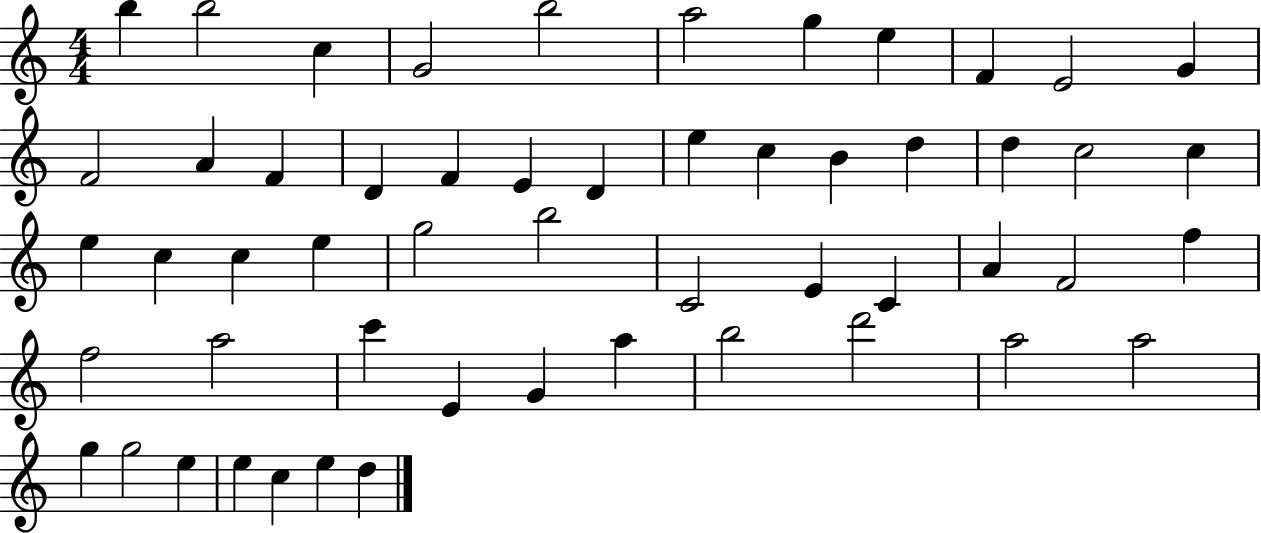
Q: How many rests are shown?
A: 0